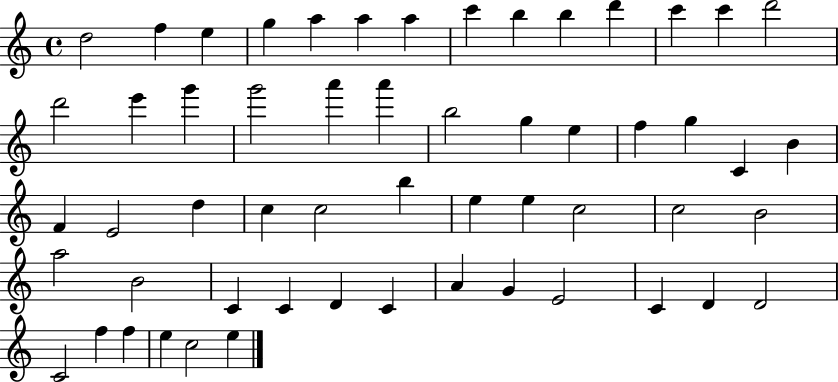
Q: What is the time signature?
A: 4/4